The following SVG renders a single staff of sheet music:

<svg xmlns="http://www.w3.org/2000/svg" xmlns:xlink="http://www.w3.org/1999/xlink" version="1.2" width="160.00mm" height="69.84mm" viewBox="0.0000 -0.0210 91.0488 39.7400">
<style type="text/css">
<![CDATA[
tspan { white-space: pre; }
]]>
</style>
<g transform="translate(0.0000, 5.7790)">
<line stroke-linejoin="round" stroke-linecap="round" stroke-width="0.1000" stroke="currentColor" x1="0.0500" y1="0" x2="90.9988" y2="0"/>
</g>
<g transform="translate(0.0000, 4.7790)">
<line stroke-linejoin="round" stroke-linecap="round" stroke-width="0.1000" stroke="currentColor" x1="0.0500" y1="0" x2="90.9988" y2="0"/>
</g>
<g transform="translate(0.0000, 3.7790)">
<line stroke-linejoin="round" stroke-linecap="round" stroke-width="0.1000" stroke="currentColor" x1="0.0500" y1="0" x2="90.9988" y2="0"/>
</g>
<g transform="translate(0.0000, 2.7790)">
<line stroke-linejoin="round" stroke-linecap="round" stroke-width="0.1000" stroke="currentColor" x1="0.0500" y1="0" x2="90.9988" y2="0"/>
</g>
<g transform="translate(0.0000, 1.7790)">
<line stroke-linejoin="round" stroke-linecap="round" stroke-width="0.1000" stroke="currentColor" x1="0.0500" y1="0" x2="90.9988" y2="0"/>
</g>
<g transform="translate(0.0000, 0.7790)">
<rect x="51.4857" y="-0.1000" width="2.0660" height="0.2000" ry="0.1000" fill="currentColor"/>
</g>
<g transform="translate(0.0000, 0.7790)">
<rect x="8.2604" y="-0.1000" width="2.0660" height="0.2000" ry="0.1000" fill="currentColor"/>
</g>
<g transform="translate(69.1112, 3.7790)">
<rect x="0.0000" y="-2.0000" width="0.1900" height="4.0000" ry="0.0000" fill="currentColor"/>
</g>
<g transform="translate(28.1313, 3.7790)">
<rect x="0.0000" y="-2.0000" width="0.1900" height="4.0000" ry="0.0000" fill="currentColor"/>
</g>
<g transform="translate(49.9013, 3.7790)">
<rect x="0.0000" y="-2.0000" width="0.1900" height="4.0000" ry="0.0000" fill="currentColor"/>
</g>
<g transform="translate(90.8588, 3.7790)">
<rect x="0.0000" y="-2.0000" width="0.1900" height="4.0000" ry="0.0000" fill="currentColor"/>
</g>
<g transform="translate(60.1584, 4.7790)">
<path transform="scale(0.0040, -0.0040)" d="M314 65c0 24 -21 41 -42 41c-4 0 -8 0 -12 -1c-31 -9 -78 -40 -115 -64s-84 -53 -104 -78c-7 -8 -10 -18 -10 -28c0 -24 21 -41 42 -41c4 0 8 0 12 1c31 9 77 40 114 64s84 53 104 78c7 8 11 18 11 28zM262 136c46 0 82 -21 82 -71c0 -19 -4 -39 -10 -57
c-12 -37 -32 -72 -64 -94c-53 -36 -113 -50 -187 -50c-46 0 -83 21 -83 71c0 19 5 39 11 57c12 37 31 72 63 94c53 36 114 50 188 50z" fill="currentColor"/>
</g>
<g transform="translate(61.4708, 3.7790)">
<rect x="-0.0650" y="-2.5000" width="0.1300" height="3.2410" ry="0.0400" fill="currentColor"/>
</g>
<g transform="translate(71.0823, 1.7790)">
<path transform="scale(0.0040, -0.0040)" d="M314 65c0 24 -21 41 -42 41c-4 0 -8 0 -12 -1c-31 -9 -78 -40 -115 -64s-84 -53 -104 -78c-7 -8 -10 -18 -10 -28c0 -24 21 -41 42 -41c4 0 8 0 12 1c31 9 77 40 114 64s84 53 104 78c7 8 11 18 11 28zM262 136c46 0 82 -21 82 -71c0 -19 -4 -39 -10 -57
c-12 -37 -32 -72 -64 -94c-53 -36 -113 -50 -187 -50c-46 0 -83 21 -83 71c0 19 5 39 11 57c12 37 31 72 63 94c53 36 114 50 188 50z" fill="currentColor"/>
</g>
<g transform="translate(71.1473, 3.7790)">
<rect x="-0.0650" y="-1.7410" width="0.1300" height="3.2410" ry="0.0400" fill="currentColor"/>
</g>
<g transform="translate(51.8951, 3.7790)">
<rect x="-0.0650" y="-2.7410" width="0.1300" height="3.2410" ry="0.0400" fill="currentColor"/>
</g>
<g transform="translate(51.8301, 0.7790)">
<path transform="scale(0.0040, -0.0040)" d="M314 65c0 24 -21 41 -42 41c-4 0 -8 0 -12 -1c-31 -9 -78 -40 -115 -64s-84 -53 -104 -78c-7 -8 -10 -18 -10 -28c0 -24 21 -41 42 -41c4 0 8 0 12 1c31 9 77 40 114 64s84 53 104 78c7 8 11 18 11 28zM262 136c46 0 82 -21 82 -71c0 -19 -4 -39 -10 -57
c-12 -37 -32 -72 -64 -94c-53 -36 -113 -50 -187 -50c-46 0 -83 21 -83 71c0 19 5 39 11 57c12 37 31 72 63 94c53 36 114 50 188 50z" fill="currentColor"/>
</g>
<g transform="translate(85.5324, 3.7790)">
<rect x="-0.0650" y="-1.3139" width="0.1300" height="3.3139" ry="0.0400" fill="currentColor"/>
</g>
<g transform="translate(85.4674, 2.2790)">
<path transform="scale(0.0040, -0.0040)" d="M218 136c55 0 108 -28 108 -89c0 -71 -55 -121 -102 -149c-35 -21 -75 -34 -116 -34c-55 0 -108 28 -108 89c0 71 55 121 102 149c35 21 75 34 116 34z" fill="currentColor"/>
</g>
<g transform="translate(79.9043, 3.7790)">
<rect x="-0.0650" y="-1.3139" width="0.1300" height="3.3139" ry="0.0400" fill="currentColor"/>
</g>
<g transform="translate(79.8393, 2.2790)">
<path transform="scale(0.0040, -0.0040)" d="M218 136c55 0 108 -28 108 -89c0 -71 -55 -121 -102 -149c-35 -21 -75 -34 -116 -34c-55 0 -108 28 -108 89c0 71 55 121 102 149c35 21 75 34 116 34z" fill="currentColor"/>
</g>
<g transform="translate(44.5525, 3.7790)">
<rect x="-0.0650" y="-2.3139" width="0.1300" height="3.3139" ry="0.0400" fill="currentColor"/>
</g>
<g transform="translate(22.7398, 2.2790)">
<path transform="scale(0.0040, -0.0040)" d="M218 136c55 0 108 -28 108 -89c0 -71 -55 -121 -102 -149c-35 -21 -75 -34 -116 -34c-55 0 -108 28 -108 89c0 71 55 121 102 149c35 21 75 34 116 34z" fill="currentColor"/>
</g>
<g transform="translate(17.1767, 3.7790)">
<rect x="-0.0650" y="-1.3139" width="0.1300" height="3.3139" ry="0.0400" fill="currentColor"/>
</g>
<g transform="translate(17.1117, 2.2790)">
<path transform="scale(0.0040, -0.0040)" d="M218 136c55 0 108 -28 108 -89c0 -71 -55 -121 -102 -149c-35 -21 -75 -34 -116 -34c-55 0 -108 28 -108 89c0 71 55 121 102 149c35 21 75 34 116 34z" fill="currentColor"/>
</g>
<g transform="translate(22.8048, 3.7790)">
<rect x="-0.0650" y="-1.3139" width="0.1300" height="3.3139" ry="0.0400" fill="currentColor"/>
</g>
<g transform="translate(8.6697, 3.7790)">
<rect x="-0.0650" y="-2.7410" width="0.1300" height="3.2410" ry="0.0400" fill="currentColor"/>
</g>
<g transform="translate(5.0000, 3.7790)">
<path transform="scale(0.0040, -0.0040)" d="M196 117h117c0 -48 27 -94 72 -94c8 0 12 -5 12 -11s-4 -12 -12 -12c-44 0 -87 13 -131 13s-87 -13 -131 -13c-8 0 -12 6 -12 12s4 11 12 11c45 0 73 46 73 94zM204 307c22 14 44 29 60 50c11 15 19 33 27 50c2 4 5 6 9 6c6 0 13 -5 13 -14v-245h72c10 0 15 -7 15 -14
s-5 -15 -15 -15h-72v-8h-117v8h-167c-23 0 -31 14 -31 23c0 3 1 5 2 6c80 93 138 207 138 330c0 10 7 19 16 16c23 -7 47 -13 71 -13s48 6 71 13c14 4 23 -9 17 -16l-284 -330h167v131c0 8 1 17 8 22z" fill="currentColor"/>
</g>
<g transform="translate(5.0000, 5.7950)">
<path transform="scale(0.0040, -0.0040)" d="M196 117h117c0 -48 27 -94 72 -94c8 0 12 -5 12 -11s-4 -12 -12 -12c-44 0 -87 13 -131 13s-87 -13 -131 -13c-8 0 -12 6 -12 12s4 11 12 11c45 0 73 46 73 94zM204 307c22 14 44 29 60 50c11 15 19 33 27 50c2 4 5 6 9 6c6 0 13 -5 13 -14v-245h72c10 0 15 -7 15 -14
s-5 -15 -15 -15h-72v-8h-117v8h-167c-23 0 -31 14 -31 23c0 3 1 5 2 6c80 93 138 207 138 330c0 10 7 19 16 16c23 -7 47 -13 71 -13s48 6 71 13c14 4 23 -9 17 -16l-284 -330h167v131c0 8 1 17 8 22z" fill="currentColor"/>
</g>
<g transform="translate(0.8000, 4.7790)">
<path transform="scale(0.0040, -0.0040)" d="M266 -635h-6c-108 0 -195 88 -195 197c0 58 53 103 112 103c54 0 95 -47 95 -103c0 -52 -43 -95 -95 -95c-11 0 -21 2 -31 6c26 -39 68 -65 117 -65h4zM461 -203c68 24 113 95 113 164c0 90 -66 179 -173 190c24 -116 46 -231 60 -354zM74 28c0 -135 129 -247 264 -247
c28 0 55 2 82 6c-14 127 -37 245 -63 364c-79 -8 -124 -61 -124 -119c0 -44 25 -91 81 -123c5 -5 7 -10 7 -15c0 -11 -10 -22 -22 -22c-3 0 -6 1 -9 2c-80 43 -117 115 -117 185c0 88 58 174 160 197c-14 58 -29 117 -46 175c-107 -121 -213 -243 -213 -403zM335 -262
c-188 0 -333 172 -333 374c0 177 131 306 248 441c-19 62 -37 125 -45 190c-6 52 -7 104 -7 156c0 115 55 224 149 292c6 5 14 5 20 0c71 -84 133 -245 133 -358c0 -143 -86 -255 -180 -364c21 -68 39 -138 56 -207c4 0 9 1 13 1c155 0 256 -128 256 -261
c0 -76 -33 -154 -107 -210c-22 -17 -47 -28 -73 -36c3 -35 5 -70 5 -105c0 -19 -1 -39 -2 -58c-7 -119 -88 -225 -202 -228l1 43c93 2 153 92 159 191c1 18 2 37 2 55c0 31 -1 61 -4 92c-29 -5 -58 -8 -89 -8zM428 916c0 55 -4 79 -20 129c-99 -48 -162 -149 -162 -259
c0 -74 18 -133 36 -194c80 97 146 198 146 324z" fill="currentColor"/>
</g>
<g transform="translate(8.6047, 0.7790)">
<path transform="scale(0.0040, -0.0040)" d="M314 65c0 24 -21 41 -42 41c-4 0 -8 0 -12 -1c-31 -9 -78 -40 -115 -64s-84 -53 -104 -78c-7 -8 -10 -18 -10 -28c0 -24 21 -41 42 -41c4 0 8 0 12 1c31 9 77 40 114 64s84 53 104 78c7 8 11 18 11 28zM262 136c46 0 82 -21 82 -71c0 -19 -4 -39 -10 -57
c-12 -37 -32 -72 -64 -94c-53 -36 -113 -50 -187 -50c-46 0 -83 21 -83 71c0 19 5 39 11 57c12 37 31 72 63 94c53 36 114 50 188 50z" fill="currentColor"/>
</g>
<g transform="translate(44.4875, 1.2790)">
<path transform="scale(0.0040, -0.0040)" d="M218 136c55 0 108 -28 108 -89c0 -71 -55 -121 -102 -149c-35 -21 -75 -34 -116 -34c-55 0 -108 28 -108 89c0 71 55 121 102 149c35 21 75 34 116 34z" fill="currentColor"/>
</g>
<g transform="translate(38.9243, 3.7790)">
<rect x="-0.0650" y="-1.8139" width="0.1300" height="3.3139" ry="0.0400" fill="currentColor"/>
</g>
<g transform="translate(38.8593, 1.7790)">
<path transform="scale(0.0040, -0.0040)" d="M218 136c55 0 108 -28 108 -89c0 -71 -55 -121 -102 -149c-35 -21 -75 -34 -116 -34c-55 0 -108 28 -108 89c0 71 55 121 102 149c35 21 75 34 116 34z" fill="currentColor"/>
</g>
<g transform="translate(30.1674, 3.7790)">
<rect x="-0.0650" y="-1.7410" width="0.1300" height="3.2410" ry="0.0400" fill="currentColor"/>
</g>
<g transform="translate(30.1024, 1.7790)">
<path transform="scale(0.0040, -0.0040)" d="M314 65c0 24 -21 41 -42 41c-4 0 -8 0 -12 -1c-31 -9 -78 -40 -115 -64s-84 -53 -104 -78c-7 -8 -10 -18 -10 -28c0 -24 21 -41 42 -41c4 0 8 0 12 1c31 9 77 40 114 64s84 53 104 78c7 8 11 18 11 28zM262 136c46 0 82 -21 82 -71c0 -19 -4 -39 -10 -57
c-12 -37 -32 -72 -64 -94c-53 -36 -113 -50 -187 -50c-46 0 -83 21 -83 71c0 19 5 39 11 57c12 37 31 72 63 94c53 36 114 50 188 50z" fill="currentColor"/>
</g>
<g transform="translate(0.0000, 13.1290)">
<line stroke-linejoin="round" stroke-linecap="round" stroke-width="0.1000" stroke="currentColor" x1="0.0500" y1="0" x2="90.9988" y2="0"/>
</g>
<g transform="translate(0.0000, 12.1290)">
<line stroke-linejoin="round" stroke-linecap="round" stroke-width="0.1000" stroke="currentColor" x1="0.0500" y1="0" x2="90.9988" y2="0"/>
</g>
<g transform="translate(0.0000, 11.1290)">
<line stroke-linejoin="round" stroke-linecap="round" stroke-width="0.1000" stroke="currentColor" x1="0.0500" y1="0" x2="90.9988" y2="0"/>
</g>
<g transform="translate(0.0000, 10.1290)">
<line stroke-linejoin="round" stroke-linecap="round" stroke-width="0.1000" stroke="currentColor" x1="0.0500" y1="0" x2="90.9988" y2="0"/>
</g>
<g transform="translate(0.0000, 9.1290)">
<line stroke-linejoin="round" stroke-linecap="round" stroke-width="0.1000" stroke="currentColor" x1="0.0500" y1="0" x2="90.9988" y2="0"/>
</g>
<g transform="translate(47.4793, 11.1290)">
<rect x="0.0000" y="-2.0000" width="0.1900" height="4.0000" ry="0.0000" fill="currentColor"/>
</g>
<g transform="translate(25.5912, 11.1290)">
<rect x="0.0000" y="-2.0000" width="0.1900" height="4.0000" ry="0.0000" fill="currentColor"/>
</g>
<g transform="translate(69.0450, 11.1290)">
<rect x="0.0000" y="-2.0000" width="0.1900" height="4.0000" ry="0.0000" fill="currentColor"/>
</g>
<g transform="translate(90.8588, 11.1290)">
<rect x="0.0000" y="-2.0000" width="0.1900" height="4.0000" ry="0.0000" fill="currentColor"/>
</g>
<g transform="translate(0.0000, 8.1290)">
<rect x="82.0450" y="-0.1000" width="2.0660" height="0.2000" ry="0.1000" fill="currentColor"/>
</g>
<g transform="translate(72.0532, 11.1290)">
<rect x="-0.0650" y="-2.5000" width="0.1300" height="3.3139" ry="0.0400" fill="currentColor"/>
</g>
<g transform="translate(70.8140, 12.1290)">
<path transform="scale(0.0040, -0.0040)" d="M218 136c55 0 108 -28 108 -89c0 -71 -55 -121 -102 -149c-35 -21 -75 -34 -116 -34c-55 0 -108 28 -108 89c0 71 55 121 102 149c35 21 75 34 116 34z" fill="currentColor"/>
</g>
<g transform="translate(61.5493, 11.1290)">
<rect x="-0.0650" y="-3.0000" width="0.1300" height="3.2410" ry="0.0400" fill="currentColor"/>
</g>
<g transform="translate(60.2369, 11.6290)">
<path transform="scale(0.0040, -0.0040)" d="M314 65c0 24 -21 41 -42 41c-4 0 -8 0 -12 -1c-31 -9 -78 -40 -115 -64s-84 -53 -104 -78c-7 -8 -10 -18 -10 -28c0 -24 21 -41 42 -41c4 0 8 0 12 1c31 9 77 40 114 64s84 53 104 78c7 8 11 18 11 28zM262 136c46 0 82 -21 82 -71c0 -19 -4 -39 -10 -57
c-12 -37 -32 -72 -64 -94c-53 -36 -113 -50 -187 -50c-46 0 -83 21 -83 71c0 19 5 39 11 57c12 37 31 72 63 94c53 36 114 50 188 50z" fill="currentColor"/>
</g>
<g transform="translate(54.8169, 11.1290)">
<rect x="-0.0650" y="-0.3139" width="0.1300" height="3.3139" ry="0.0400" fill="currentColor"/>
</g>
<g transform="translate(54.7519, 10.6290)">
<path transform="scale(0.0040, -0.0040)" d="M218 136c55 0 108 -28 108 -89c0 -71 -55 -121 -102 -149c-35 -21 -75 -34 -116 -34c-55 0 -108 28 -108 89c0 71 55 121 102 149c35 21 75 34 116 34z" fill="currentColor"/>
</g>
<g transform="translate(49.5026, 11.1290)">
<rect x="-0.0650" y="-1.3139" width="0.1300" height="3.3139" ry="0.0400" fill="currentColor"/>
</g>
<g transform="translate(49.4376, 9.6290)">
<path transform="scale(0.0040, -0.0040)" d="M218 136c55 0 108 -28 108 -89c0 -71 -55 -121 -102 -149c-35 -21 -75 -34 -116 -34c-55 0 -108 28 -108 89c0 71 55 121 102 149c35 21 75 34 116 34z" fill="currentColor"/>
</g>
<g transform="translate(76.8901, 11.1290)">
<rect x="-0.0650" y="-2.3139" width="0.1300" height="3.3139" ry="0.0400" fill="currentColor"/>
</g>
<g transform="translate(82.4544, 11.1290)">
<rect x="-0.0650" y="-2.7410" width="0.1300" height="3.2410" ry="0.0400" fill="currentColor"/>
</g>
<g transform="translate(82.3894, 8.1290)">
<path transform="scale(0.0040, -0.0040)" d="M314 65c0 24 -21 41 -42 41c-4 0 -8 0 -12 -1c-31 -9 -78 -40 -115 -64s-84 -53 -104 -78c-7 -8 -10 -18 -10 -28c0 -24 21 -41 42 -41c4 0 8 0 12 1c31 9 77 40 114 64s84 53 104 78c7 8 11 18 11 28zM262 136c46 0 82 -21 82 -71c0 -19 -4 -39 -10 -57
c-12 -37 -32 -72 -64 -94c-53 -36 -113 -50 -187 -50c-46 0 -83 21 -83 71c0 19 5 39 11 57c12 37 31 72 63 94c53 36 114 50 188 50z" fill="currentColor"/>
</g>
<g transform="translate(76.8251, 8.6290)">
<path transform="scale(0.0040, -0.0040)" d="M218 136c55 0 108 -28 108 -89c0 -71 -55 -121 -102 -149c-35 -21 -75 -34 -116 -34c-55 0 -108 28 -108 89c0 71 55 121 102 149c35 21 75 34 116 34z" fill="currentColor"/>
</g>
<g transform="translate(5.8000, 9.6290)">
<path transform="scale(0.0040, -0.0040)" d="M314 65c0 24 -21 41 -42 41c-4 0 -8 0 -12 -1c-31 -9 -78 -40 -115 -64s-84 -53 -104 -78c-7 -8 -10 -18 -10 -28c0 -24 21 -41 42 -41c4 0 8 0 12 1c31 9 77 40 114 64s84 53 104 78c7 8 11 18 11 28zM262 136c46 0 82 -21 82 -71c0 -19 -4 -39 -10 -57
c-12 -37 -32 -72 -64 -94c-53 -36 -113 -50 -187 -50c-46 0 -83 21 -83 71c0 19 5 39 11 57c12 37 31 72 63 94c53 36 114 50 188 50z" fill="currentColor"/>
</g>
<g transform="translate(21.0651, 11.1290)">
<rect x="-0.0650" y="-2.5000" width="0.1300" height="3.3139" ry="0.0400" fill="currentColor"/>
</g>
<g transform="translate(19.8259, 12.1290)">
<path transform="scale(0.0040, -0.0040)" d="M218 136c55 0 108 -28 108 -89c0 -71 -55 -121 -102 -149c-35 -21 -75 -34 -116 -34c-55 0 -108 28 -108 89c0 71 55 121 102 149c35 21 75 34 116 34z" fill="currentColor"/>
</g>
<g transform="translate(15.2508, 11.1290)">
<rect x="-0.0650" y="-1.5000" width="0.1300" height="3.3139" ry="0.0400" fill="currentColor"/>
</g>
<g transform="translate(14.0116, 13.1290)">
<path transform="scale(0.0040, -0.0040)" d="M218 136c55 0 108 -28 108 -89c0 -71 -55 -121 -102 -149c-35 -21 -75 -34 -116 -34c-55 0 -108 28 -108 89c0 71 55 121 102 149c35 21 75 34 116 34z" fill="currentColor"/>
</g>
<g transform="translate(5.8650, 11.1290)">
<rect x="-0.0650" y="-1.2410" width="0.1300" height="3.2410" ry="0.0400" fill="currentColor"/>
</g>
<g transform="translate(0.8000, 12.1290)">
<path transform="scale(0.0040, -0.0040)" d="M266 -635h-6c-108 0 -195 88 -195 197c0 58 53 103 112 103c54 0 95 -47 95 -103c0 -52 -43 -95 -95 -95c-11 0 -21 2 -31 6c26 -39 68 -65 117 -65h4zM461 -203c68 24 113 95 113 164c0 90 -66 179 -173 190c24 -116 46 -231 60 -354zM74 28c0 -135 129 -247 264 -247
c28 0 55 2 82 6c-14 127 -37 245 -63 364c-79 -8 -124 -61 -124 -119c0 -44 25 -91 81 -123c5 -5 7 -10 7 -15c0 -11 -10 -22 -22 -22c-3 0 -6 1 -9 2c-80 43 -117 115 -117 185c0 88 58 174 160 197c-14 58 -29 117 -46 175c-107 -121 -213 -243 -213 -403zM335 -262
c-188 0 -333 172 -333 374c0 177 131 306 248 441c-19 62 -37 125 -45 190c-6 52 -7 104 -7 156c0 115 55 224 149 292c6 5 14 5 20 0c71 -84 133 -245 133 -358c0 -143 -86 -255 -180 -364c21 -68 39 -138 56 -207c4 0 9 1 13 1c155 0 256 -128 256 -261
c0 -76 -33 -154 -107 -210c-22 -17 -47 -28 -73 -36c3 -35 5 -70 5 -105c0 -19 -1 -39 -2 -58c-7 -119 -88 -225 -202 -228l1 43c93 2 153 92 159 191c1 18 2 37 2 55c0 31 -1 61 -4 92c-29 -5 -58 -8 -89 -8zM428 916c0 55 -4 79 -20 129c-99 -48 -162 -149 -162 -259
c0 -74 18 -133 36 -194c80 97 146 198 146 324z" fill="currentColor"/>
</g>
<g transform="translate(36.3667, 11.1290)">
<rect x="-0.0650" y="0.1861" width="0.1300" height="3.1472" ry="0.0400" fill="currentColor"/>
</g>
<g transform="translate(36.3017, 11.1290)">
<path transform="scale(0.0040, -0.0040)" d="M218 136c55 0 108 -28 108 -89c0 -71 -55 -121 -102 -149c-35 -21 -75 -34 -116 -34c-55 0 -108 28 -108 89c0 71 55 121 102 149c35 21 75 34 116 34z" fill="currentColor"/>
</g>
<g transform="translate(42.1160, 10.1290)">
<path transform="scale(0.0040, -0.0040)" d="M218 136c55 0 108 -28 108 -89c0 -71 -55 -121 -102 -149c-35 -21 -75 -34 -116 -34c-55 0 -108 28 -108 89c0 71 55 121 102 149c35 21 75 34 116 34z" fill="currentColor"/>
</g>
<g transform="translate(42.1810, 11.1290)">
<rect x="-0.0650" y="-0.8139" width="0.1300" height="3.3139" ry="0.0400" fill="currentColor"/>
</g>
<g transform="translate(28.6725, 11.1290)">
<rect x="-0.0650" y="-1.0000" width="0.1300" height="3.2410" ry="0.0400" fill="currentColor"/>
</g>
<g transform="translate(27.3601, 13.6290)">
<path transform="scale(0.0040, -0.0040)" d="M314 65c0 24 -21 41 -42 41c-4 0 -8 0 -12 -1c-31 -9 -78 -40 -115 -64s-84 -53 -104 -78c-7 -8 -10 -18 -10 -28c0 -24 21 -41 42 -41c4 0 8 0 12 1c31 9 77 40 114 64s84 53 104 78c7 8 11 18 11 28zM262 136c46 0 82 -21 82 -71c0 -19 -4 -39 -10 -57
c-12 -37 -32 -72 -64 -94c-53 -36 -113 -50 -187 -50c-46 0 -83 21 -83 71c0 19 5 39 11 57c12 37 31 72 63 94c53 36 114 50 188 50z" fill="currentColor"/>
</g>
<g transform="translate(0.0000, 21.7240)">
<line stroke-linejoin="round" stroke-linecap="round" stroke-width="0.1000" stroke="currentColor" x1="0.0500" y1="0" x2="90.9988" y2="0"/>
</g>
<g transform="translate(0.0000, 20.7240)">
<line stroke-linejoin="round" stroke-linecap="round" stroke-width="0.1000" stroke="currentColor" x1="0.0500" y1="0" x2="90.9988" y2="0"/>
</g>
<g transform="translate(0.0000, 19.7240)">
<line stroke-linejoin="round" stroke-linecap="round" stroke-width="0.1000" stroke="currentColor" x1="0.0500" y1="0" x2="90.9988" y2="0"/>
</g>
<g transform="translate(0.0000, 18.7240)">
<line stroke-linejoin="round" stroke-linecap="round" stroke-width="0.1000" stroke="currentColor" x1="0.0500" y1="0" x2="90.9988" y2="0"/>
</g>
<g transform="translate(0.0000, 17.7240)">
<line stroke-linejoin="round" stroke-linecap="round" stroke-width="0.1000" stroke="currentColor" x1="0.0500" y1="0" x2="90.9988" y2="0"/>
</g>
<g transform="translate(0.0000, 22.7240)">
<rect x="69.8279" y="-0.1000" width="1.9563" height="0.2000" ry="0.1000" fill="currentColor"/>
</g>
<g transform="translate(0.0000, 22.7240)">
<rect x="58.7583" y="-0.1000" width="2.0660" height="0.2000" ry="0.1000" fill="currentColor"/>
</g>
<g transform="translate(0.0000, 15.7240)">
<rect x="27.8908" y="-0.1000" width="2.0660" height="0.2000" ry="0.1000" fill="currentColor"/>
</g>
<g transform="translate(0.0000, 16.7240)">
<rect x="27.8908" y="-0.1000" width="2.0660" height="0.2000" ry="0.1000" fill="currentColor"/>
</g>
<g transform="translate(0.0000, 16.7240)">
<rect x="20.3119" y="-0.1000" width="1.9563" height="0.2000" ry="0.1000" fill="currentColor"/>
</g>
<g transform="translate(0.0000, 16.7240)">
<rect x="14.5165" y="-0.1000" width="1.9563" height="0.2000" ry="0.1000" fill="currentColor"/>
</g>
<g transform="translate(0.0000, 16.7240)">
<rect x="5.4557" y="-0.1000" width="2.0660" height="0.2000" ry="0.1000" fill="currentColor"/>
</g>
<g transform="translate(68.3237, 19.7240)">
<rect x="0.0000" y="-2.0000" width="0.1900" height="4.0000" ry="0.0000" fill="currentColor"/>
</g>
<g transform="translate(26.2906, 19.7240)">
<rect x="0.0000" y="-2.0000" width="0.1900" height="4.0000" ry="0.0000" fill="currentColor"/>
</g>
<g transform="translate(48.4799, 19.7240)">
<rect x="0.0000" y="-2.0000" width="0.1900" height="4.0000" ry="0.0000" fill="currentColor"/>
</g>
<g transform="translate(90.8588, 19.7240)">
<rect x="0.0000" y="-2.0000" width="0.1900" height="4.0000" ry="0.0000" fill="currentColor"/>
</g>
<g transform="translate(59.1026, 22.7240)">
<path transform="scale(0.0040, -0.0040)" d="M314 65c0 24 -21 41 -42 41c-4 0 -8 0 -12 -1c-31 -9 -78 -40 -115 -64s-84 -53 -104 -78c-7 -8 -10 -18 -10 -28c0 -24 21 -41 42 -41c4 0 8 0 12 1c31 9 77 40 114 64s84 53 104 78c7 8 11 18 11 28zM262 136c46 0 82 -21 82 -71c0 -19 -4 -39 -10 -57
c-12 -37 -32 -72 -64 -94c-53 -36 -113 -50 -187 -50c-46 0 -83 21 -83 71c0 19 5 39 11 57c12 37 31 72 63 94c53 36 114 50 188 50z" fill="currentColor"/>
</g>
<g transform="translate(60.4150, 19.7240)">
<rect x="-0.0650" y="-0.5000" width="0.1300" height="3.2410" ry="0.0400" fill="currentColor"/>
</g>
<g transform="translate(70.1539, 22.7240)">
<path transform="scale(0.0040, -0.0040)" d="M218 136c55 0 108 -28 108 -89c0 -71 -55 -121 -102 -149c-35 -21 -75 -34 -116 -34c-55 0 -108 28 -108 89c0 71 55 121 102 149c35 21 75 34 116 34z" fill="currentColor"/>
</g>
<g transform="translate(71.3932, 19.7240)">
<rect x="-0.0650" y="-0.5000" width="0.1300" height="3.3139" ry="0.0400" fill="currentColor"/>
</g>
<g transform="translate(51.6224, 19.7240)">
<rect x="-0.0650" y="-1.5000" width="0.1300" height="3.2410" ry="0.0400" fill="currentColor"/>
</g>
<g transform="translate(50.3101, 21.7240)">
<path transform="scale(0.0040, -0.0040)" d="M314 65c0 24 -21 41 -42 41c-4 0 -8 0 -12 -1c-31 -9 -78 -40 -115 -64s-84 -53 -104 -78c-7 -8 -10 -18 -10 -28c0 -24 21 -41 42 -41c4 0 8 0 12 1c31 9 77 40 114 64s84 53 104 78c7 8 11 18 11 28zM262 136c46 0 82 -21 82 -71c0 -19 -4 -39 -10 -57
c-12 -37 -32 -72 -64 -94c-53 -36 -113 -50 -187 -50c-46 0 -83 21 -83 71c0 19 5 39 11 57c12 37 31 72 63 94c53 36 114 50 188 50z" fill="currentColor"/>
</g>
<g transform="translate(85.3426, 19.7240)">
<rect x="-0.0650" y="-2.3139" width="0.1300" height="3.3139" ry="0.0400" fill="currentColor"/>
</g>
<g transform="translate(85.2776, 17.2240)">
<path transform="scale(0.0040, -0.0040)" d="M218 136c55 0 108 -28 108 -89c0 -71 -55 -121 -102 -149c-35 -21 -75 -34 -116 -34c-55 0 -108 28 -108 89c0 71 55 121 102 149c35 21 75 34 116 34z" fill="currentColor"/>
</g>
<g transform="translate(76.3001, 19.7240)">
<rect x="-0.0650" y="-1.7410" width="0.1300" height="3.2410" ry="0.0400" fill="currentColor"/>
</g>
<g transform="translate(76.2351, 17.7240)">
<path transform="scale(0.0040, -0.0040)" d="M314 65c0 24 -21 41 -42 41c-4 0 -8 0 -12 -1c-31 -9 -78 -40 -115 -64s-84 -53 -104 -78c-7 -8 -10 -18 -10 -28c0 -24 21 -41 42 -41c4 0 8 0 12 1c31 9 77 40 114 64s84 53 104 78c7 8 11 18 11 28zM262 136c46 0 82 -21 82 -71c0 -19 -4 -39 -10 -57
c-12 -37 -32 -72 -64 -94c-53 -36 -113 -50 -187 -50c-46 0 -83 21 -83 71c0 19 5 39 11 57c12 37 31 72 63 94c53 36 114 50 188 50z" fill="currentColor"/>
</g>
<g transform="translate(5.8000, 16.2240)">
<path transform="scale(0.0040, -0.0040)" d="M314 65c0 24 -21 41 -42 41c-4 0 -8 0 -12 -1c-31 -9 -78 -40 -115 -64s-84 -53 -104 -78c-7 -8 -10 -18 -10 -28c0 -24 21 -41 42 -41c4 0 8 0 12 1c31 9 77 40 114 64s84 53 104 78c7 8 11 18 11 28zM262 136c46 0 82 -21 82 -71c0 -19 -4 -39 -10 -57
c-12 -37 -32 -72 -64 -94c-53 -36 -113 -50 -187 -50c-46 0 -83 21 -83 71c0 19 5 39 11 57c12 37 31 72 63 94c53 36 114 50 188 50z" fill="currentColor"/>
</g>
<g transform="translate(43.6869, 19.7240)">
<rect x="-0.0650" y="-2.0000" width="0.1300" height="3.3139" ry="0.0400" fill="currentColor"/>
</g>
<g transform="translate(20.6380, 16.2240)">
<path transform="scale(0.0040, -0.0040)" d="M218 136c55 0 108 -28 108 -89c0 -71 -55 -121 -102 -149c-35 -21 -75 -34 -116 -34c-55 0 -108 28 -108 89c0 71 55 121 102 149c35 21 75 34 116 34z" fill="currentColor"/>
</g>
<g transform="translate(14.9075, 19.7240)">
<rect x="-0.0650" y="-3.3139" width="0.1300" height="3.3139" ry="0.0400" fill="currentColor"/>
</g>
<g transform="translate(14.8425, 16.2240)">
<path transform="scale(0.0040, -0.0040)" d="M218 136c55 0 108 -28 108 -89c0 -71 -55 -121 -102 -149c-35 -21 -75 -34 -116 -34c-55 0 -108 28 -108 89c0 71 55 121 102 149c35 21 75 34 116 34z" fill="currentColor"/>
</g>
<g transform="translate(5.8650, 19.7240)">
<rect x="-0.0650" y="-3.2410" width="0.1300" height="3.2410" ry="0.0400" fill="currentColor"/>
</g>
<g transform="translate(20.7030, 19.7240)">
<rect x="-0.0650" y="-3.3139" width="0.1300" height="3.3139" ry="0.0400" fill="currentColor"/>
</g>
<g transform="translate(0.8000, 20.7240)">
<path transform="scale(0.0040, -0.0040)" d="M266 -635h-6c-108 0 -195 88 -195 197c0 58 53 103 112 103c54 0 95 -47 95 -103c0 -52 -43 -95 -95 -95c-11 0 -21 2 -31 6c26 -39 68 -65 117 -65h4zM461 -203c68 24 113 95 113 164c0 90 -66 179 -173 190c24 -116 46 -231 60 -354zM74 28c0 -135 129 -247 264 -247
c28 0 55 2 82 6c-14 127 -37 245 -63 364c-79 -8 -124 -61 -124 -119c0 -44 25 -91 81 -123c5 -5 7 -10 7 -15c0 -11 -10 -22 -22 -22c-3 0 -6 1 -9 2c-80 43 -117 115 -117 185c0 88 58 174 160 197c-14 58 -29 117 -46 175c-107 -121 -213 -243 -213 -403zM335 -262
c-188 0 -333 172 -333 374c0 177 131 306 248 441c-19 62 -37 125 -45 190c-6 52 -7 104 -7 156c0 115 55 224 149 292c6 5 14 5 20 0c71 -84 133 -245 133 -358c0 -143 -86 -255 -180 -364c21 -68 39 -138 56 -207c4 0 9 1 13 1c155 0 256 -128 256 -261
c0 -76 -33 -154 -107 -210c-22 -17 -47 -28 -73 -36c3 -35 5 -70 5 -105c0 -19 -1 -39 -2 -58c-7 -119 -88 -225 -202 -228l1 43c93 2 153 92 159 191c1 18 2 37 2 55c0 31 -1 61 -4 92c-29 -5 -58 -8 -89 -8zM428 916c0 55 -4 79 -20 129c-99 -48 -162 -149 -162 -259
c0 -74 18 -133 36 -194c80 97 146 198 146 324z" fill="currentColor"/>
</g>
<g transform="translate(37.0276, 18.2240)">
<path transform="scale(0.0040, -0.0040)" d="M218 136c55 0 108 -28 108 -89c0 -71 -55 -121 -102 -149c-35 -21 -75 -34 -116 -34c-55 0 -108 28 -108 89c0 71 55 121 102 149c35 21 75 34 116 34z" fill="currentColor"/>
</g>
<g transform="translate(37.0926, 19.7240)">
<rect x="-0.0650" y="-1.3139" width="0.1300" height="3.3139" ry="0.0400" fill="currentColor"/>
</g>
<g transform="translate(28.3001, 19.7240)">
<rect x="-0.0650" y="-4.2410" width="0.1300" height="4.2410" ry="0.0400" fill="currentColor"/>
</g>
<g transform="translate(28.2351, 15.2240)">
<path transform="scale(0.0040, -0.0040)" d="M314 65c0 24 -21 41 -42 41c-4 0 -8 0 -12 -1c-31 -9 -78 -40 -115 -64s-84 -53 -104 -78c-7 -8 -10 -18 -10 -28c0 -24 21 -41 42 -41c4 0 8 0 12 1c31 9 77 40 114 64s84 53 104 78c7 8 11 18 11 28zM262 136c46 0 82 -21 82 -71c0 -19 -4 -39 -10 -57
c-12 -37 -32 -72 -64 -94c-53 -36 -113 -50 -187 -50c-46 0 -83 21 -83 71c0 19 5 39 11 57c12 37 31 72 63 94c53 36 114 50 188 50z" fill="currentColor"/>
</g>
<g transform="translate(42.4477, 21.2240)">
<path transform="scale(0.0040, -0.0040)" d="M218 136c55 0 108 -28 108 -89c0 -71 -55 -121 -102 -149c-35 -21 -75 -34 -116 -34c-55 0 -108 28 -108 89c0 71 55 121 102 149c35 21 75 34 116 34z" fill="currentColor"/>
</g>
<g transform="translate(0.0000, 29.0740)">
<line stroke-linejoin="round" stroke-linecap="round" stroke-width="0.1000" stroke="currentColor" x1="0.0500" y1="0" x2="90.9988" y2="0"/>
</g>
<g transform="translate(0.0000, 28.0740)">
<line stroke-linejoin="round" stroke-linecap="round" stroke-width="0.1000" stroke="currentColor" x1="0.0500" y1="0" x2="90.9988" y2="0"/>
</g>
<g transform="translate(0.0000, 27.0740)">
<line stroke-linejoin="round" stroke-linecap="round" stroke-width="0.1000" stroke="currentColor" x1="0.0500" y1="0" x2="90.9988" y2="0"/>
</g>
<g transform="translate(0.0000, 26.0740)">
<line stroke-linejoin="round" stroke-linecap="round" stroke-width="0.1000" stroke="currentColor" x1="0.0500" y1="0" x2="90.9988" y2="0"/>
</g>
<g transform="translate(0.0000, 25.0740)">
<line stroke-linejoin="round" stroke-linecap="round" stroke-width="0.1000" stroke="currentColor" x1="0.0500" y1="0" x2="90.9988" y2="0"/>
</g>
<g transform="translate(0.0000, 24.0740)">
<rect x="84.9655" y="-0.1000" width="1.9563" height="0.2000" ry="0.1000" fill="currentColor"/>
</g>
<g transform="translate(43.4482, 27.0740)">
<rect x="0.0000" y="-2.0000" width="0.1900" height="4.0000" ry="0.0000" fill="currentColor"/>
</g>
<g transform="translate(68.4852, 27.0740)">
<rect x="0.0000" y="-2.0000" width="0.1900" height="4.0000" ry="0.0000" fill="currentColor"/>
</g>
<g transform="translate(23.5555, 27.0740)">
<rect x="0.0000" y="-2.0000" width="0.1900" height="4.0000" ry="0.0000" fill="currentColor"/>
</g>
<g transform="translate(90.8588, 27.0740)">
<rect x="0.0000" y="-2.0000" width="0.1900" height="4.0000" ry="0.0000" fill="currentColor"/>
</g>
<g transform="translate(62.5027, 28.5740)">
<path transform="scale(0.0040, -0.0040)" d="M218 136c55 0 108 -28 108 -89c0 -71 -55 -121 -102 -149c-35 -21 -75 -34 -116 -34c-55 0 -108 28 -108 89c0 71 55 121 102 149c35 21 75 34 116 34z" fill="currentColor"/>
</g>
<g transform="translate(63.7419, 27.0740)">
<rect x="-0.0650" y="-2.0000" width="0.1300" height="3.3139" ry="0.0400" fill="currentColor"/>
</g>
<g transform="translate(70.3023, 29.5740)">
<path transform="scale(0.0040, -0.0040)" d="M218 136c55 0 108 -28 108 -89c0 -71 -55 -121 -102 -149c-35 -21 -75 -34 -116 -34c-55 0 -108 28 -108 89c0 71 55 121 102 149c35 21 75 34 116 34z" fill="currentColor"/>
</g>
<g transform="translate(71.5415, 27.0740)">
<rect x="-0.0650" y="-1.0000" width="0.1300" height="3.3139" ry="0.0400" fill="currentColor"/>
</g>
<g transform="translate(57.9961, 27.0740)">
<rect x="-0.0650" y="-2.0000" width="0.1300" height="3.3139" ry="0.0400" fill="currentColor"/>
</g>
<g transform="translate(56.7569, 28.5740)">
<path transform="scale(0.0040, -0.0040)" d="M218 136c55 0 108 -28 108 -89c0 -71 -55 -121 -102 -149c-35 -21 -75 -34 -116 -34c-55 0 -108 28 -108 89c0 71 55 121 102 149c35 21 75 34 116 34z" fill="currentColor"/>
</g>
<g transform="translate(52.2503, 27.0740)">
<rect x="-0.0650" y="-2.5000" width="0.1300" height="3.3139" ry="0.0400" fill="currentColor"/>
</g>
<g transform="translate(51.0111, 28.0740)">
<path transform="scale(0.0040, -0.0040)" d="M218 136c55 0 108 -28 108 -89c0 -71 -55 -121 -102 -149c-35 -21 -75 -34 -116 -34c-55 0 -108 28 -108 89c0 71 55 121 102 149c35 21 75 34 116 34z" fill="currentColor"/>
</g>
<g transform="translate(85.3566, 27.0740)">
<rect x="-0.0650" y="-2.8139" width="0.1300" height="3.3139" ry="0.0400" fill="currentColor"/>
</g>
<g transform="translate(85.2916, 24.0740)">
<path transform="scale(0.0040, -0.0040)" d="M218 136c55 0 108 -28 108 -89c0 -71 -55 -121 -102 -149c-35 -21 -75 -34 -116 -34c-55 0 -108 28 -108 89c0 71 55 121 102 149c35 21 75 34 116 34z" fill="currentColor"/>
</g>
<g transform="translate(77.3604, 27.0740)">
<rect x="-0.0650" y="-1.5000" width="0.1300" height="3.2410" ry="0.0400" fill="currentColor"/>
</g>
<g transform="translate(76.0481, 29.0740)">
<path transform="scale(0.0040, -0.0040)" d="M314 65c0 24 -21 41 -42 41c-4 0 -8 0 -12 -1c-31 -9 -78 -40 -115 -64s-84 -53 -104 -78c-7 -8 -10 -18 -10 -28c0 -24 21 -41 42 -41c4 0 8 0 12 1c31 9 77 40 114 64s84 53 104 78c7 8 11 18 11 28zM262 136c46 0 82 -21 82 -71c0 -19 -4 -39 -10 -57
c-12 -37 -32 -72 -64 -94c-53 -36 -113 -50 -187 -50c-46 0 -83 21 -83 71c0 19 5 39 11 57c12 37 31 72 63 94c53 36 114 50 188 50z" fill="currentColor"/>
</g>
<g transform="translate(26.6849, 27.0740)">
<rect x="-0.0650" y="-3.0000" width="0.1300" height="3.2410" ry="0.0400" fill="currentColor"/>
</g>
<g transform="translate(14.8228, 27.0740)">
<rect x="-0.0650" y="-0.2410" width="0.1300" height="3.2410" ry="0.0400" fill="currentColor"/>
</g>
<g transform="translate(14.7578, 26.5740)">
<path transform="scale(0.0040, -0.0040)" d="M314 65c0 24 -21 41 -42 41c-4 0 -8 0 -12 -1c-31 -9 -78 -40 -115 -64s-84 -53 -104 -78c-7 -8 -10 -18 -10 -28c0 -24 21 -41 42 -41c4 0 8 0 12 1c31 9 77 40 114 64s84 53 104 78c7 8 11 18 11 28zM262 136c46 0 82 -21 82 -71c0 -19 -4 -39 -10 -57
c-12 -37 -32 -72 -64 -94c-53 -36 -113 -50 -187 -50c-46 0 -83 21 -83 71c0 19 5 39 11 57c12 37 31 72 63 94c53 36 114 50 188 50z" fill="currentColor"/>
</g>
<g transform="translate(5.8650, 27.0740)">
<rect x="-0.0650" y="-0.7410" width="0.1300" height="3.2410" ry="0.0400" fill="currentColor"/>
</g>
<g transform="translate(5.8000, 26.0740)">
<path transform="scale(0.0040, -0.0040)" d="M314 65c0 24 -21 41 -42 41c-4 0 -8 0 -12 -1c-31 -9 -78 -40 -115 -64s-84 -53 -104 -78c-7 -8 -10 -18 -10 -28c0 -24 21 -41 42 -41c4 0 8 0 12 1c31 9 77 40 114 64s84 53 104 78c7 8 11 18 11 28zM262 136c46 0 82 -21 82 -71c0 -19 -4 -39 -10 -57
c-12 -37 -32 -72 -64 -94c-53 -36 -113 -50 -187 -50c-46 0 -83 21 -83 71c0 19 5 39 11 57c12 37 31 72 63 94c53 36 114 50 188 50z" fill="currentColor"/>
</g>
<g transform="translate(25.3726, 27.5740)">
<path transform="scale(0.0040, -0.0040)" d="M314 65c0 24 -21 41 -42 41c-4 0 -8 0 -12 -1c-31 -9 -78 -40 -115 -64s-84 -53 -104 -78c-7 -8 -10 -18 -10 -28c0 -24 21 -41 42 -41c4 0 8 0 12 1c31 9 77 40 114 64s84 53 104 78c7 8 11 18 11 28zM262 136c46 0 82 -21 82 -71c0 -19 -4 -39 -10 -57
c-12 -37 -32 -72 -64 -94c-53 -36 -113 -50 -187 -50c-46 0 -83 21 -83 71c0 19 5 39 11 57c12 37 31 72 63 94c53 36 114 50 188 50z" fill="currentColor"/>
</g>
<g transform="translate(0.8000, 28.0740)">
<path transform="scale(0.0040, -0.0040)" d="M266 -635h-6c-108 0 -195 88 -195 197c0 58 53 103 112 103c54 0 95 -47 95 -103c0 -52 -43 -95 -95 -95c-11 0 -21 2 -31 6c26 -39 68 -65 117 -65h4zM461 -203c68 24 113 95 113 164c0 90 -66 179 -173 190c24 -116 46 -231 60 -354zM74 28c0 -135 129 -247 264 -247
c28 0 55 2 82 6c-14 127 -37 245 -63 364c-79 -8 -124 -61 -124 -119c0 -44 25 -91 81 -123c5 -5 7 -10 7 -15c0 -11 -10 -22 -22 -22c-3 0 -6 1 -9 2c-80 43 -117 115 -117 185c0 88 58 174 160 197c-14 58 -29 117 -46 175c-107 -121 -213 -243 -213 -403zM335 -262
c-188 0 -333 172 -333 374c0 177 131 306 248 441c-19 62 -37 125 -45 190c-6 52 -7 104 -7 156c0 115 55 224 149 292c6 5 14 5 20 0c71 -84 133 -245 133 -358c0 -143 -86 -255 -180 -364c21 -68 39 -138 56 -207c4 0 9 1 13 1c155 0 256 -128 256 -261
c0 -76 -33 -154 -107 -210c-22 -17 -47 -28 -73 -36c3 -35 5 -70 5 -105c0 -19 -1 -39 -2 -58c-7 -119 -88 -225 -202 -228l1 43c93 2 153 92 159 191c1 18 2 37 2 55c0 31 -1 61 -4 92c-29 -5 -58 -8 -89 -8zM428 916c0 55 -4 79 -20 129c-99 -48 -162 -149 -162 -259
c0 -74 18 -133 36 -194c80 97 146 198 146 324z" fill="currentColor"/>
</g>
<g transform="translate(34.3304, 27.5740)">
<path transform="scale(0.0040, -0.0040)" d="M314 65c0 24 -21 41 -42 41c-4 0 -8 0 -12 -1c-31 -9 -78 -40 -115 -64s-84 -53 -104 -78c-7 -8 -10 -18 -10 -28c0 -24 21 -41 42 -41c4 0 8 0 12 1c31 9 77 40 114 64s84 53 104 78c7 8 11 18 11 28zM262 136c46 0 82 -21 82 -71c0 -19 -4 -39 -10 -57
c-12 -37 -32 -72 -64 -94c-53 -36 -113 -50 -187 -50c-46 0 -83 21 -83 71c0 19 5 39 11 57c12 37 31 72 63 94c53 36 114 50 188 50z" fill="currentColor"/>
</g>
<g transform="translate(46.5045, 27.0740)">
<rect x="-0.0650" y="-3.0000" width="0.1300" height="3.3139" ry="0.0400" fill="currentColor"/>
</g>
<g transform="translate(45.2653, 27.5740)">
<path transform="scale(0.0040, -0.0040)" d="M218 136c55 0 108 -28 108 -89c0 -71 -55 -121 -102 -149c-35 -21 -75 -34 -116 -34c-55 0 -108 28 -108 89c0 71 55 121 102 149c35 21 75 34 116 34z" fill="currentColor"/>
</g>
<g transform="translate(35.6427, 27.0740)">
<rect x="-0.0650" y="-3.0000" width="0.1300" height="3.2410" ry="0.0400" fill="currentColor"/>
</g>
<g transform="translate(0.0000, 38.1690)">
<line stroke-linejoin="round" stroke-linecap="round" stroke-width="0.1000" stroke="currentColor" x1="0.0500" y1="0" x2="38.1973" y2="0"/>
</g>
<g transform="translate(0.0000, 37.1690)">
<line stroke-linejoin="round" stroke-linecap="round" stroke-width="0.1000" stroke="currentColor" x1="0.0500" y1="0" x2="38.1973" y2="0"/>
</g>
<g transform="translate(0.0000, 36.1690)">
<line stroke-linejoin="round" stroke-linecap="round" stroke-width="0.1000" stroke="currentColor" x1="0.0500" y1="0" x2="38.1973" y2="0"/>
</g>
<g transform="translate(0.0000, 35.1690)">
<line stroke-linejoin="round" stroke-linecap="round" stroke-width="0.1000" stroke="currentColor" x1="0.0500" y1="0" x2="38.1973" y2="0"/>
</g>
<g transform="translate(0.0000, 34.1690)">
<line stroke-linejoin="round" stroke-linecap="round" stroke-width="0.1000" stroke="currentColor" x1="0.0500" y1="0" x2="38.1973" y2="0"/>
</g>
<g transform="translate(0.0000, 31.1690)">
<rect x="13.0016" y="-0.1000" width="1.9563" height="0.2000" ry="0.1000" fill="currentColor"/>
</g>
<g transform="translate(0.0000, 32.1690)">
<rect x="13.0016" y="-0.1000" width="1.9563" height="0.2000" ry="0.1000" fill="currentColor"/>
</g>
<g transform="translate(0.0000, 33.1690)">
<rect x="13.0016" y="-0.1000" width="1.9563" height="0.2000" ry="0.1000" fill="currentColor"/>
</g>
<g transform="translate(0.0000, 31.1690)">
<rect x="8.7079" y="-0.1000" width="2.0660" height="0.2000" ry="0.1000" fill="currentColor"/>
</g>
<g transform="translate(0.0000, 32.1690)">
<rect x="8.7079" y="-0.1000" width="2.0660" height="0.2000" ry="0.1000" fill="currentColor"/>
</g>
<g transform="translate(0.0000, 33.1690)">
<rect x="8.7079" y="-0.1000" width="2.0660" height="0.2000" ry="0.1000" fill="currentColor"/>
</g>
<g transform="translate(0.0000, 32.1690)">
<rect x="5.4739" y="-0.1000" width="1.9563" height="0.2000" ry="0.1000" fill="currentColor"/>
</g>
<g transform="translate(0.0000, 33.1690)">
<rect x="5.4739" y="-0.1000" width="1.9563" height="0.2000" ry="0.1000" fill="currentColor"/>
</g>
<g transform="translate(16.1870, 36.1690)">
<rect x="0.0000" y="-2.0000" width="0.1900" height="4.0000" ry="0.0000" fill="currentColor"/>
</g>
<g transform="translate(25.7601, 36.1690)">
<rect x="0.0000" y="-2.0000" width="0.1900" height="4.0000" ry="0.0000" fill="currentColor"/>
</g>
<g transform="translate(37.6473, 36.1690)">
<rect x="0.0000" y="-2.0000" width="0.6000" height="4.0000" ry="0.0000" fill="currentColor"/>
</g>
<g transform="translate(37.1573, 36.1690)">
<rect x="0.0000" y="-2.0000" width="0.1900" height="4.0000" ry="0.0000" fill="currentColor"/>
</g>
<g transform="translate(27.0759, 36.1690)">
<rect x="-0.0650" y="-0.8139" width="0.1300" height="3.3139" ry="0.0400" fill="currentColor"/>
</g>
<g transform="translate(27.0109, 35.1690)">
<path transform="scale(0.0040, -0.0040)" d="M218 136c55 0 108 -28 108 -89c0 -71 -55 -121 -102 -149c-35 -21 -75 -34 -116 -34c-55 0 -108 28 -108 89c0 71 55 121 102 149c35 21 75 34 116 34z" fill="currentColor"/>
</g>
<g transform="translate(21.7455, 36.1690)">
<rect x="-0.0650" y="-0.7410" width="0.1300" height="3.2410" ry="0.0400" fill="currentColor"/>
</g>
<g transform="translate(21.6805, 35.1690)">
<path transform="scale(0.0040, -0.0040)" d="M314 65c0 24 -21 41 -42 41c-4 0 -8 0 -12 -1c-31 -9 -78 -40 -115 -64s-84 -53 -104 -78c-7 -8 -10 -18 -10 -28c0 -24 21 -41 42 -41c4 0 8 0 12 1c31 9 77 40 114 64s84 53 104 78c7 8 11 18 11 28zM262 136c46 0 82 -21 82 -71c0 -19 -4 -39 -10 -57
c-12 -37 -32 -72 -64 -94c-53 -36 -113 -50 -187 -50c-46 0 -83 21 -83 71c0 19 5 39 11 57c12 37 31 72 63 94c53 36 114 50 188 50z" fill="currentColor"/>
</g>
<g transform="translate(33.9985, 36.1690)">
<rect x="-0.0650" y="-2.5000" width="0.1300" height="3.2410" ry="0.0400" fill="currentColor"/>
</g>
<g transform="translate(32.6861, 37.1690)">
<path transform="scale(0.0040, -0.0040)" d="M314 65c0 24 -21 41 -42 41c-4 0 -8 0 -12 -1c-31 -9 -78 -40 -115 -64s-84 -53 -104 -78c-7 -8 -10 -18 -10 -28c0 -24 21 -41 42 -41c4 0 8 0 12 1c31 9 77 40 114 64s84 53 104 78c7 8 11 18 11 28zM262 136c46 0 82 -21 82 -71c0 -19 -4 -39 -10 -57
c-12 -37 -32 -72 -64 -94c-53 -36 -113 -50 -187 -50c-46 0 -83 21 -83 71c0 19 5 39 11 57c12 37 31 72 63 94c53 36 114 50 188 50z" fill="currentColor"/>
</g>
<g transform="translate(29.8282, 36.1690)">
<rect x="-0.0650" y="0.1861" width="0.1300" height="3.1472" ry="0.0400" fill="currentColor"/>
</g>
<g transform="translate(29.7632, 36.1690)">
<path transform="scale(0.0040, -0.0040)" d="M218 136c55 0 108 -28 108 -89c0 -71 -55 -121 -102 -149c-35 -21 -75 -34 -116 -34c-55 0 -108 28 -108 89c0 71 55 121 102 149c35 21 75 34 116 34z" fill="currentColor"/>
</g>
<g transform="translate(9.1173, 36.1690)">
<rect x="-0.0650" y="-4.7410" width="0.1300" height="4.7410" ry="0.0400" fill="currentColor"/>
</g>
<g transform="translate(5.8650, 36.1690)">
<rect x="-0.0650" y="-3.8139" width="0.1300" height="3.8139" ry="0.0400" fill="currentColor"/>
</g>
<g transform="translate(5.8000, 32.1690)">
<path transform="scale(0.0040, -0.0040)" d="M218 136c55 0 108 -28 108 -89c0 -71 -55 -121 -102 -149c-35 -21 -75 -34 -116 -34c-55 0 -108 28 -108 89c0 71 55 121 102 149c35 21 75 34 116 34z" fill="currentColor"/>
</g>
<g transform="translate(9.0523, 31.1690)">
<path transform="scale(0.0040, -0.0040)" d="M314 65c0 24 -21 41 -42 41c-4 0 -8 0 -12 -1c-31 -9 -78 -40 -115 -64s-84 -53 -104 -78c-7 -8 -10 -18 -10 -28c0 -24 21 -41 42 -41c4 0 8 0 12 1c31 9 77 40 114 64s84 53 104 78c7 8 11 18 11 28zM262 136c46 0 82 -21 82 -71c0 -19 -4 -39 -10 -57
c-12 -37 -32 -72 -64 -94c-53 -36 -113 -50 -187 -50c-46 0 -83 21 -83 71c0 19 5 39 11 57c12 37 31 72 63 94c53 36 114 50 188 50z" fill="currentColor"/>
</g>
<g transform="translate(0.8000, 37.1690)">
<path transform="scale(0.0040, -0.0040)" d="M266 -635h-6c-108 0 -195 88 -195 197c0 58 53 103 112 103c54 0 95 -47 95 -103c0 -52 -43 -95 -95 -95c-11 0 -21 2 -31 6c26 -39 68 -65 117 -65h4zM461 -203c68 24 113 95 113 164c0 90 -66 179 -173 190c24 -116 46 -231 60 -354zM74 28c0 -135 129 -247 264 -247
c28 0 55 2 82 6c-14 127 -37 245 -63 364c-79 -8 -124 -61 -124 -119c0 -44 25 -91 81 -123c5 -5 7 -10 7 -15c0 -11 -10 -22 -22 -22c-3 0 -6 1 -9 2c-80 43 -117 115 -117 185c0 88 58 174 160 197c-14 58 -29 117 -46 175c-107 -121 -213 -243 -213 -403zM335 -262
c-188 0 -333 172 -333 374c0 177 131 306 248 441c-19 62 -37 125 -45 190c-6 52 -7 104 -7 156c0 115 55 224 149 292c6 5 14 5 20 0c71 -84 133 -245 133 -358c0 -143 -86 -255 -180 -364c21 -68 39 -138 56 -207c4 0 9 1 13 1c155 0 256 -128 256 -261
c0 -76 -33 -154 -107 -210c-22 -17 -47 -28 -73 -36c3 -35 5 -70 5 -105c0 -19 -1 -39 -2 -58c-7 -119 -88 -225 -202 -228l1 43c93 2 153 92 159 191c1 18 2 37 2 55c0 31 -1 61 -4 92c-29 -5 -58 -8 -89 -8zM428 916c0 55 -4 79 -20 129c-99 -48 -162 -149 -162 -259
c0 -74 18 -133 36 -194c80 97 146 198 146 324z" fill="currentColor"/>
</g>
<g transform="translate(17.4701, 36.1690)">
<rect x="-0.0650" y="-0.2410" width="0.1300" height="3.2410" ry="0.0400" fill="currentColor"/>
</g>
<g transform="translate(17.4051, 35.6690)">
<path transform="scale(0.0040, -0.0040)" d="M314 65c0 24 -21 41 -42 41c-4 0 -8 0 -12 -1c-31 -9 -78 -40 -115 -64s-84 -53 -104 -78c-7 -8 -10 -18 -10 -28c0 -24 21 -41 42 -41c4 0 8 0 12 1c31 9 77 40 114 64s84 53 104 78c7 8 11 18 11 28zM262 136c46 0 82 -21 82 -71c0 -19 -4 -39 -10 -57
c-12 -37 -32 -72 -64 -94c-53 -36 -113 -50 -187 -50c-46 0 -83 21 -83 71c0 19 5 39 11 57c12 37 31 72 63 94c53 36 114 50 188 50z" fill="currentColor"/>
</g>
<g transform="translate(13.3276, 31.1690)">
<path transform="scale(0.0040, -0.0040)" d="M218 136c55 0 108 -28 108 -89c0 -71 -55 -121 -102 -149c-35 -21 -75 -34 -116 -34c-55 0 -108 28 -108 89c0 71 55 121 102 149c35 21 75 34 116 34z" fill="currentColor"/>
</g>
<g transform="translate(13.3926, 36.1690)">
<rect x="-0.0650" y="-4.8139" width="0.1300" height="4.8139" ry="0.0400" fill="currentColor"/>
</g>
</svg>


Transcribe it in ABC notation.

X:1
T:
M:4/4
L:1/8
K:C
a4 e2 e2 | f4 f2 g2 | a4 G4 | f4 e2 e2 |
e4 E2 G2 | D4 B2 d2 | e2 c2 A4 | G2 g2 a4 |
b4 b2 b2 | d'4 e2 F2 | E4 C4 | C2 f4 g2 |
d4 c4 | A4 A4 | A2 G2 F2 F2 | D2 E4 a2 |
c'2 e'4 e'2 | c4 d4 | d2 B2 G4 |]